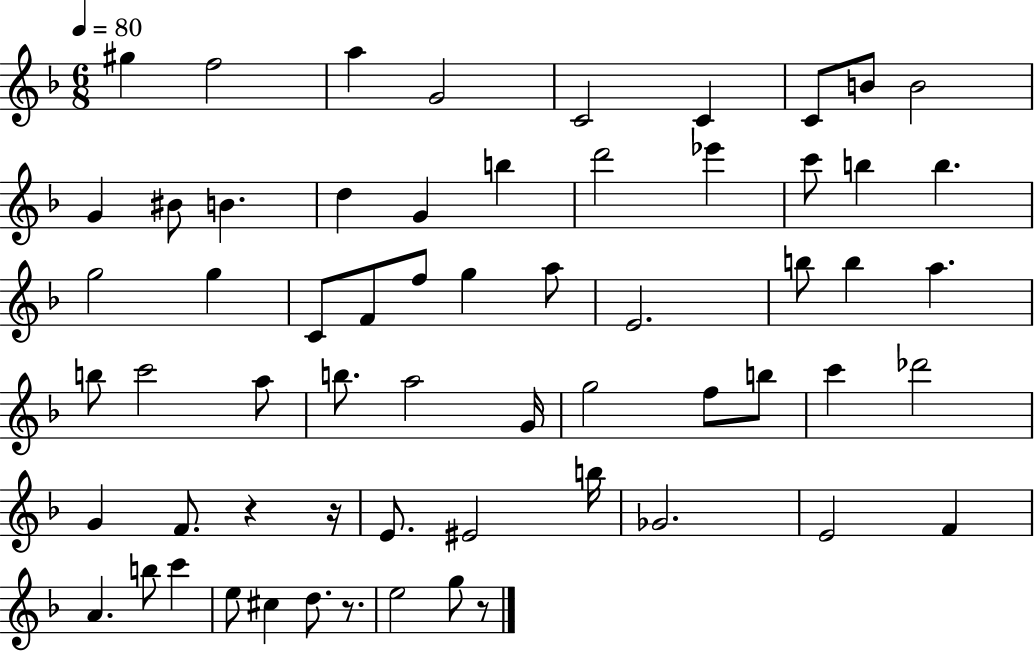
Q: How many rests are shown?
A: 4